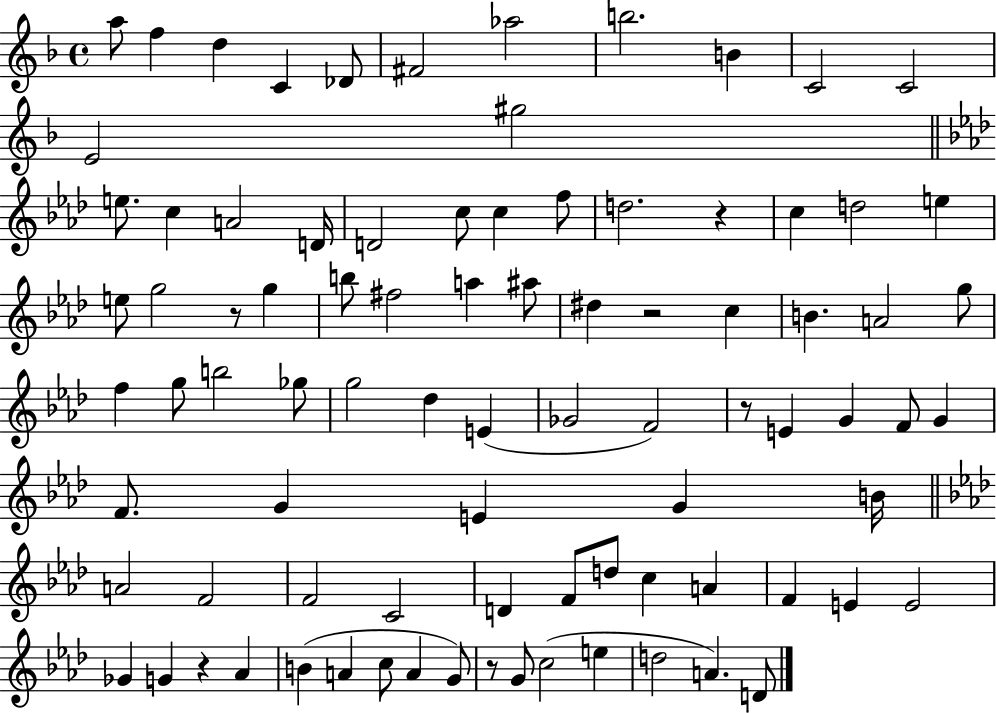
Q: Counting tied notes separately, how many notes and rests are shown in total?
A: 87